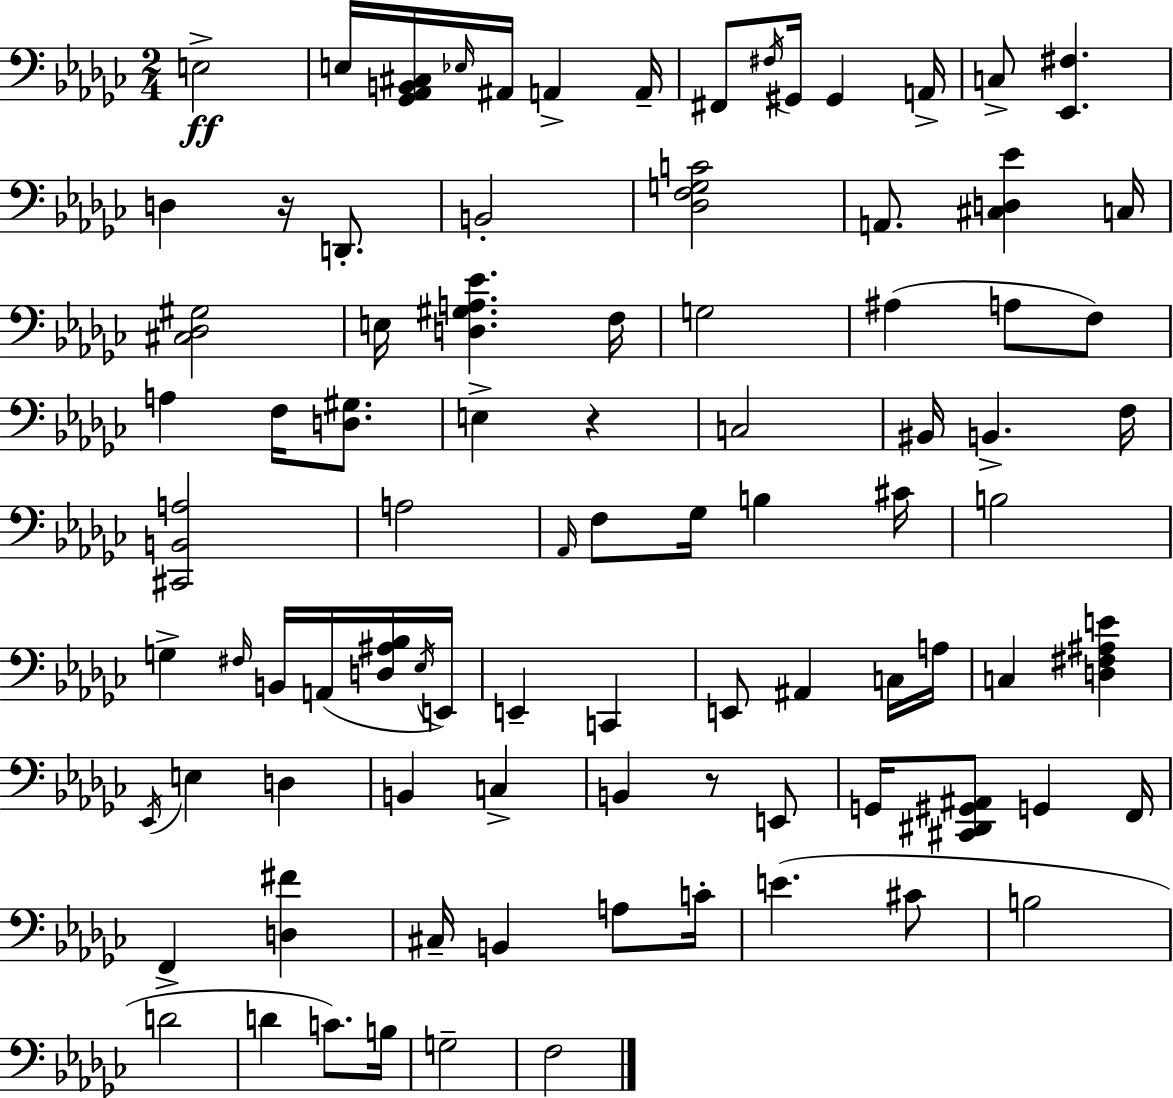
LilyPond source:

{
  \clef bass
  \numericTimeSignature
  \time 2/4
  \key ees \minor
  e2->\ff | e16 <ges, aes, b, cis>16 \grace { ees16 } ais,16 a,4-> a,16-- | fis,8 \acciaccatura { fis16 } gis,16 gis,4 a,16-> | c8-> <ees, fis>4. | \break d4 r16 d,8.-. | b,2-. | <des f g c'>2 | a,8. <cis d ees'>4 c16 | \break <cis des gis>2 | e16 <d gis a ees'>4. f16 | g2 | ais4( a8 f8) | \break a4 f16 <d gis>8. | e4-> r4 | c2 | bis,16 b,4.-> f16 | \break <cis, b, a>2 | a2 | \grace { aes,16 } f8 ges16 b4 cis'16 | b2 | \break g4-> \grace { fis16 } b,16 a,16( <d ais bes>16 \acciaccatura { ees16 } e,16) | e,4-- c,4 | e,8 ais,4 c16 a16 | c4 <d fis ais e'>4 | \break \acciaccatura { ees,16 } e4 d4 | b,4 c4-> | b,4 r8 e,8 | g,16 <cis, dis, gis, ais,>8 g,4 f,16 | \break f,4-> <d fis'>4 | cis16-- b,4 a8 c'16-. | e'4.( cis'8 | b2 | \break d'2 | d'4 c'8.) b16 | g2-- | f2 | \break \bar "|."
}